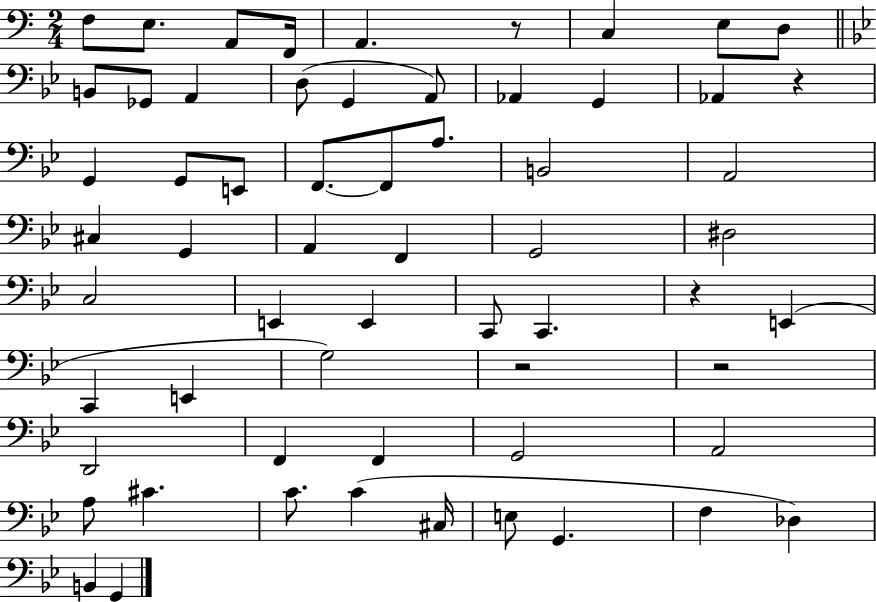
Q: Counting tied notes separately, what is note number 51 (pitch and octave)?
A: E3